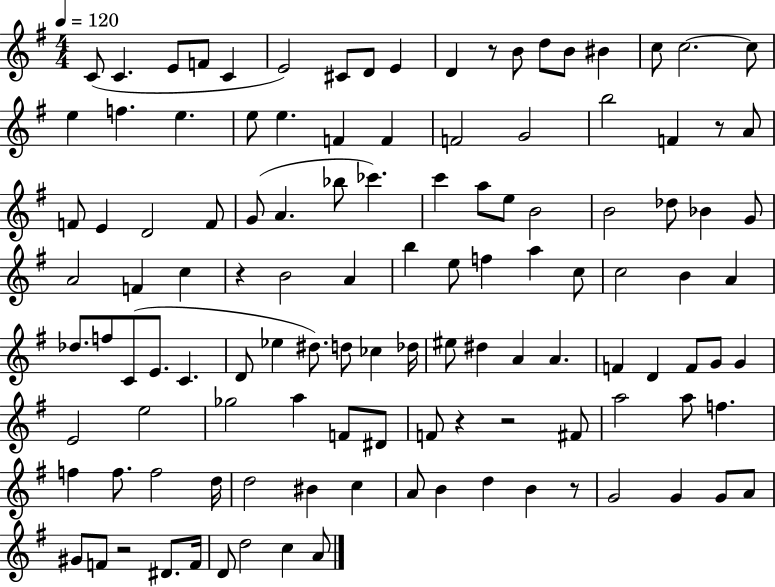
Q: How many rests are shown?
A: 7